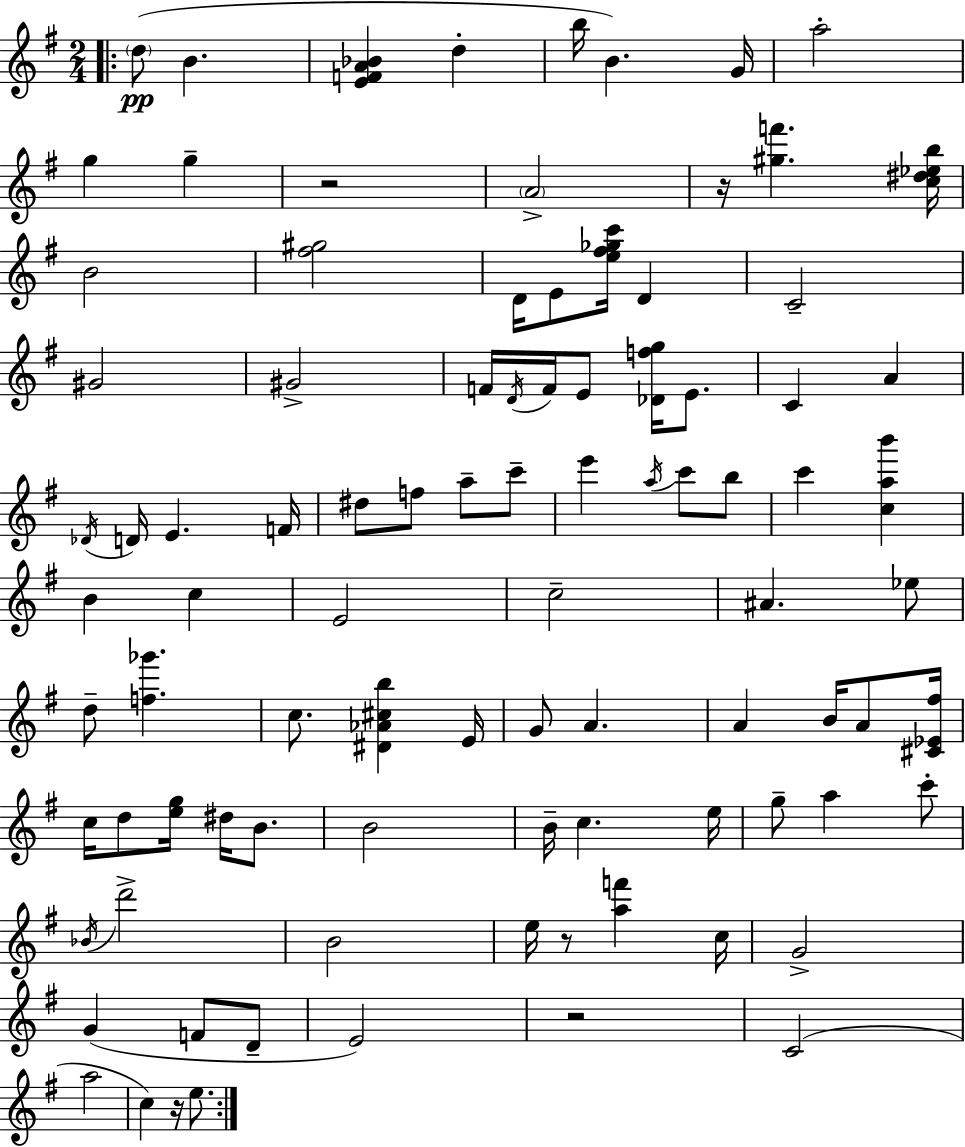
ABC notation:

X:1
T:
M:2/4
L:1/8
K:G
|: (!pp!d B3 | [E=FA_B]2 .d2 | b/2 B3) G/2 | .a4 |
g2 !tenuto!g2 | z4 | !accent!A4 | z/2 [^g=f']3 [c^d_eb]/2 |
B4 | [f^g]4 | D/2 E [ef_gc']/2 D2 | !tenuto!C4 |
^G4 | !accent!^G4 | =F/2 {/D/2} =F/2 E [_D=fg]/2 E3/2 | C2 A2 |
{/_D/2} =D/2 E3 =F/2 | ^d =f !tenuto!a !tenuto!c' | e'2 {/a/2} c' b | c'2 [cab']2 |
B2 c2 | E4 | !tenuto!c4 | ^A3 _e |
!tenuto!d [=f_g']3 | c3/2 [^D_A^cb]2 E/2 | G A3 | A2 B/2 A [^C_Ef]/2 |
c/2 d [eg]/2 ^d/2 B3/2 | B4 | !tenuto!B/2 c3 e/2 | !tenuto!g a2 .c' |
{/_B/2} !accent!d'4 | B4 | e/2 z [a=f']2 c/2 | !accent!G4 |
(G2 =F !tenuto!D | E4) | z4 | (C4 |
a4 | c2) z/2 e3/2 :|